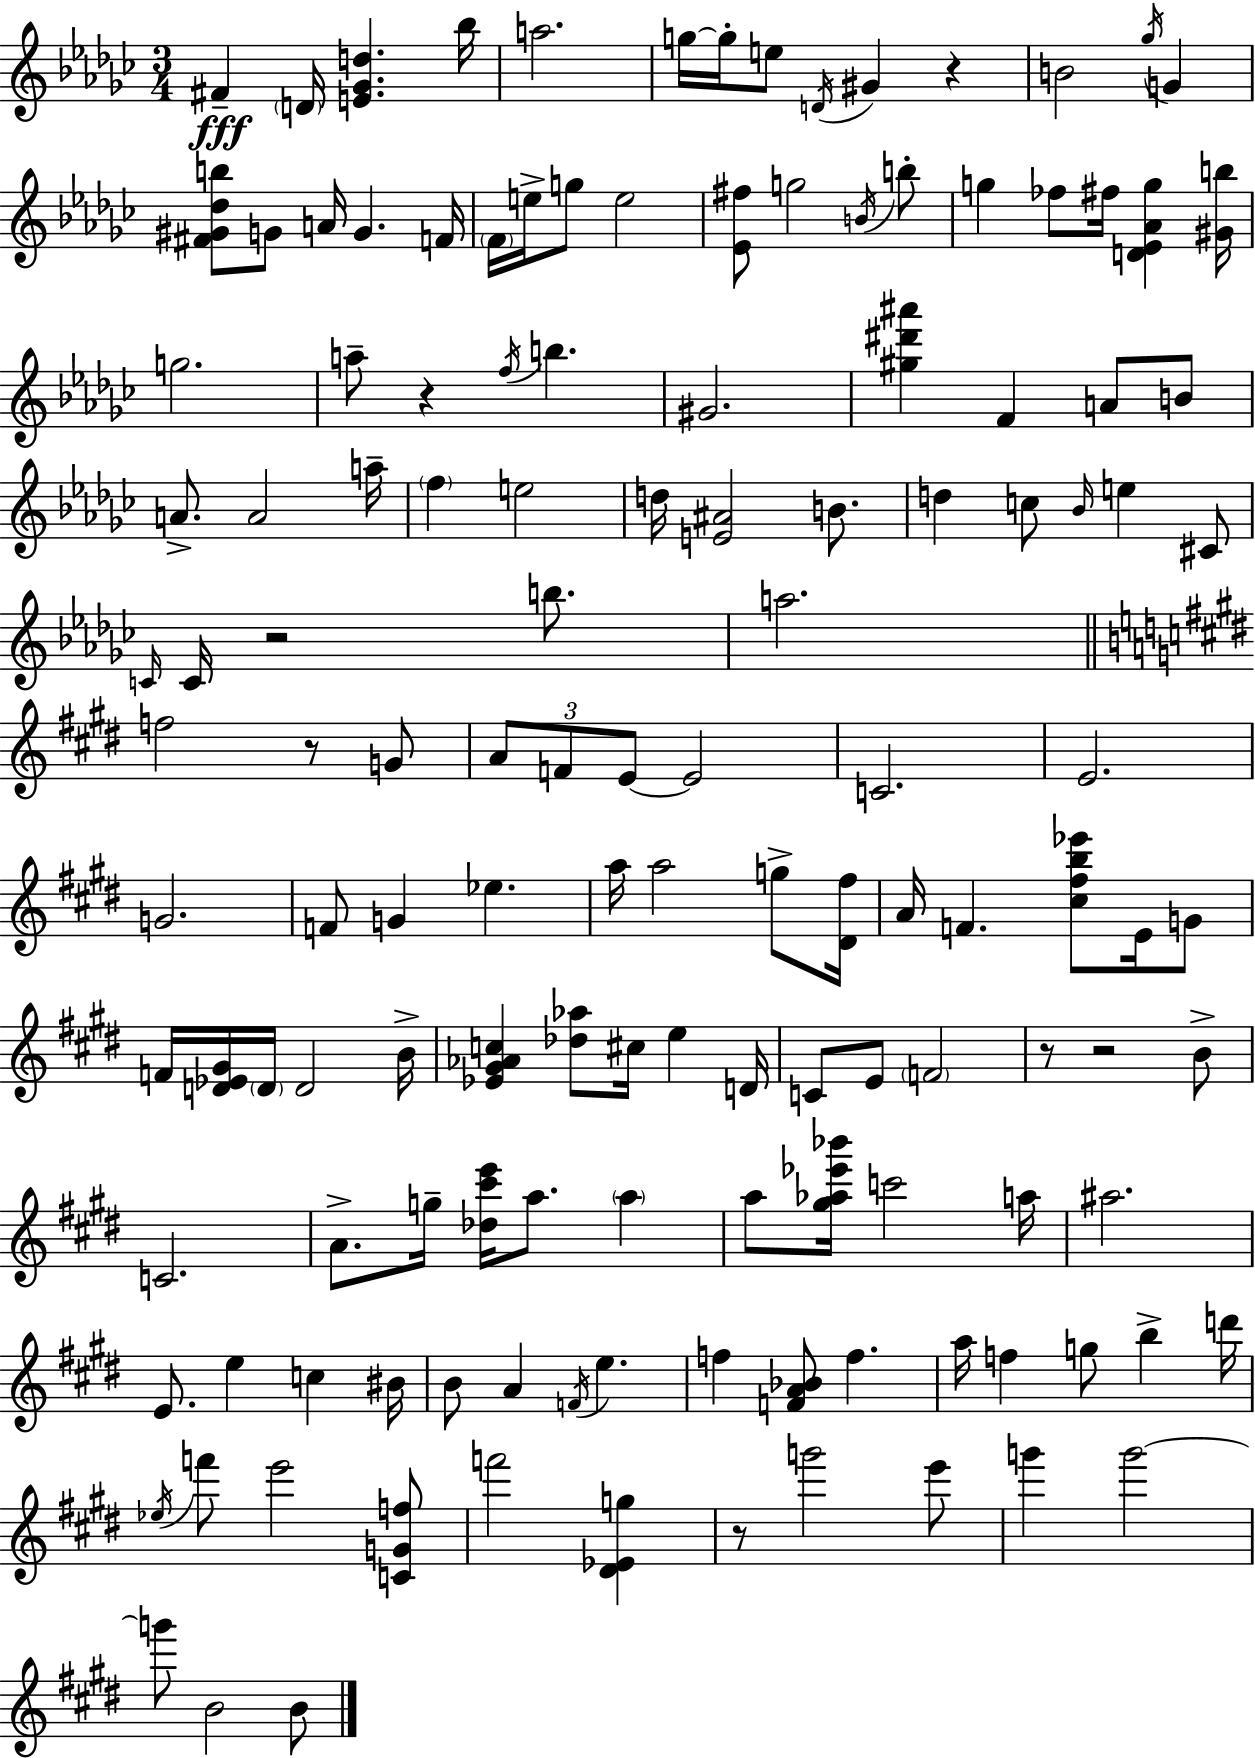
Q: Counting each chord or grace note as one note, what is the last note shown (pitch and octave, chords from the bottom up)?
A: B4